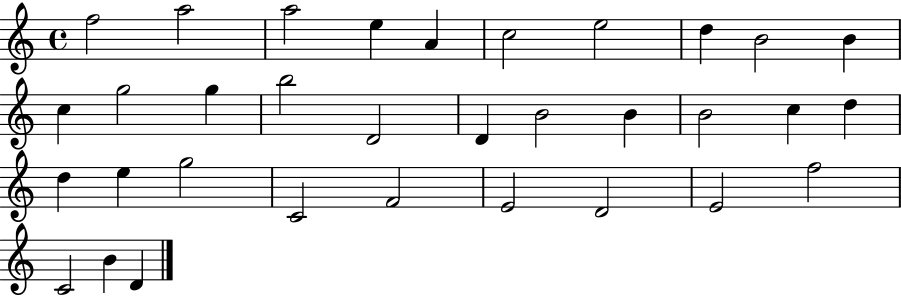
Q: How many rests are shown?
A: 0